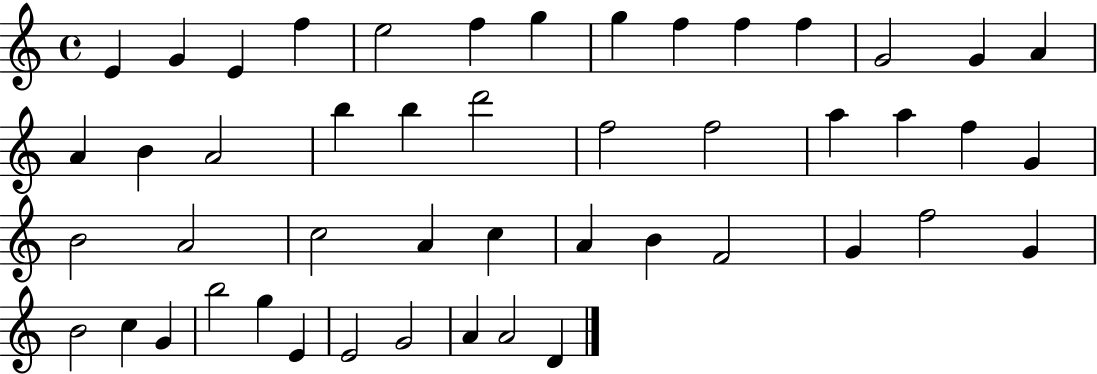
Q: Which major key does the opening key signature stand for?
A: C major